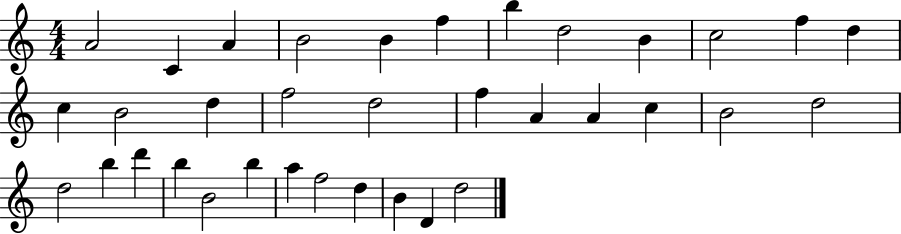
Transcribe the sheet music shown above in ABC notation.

X:1
T:
M:4/4
L:1/8
K:C
A4 C2 A2 | B4 B2 f2 | b2 d4 B2 | c4 f2 d2 |
c2 B4 d2 | f4 d4 | f2 A2 A2 c2 | B4 d4 |
d4 b2 d'2 | b2 B4 b2 | a2 f4 d2 | B2 D2 d4 |]